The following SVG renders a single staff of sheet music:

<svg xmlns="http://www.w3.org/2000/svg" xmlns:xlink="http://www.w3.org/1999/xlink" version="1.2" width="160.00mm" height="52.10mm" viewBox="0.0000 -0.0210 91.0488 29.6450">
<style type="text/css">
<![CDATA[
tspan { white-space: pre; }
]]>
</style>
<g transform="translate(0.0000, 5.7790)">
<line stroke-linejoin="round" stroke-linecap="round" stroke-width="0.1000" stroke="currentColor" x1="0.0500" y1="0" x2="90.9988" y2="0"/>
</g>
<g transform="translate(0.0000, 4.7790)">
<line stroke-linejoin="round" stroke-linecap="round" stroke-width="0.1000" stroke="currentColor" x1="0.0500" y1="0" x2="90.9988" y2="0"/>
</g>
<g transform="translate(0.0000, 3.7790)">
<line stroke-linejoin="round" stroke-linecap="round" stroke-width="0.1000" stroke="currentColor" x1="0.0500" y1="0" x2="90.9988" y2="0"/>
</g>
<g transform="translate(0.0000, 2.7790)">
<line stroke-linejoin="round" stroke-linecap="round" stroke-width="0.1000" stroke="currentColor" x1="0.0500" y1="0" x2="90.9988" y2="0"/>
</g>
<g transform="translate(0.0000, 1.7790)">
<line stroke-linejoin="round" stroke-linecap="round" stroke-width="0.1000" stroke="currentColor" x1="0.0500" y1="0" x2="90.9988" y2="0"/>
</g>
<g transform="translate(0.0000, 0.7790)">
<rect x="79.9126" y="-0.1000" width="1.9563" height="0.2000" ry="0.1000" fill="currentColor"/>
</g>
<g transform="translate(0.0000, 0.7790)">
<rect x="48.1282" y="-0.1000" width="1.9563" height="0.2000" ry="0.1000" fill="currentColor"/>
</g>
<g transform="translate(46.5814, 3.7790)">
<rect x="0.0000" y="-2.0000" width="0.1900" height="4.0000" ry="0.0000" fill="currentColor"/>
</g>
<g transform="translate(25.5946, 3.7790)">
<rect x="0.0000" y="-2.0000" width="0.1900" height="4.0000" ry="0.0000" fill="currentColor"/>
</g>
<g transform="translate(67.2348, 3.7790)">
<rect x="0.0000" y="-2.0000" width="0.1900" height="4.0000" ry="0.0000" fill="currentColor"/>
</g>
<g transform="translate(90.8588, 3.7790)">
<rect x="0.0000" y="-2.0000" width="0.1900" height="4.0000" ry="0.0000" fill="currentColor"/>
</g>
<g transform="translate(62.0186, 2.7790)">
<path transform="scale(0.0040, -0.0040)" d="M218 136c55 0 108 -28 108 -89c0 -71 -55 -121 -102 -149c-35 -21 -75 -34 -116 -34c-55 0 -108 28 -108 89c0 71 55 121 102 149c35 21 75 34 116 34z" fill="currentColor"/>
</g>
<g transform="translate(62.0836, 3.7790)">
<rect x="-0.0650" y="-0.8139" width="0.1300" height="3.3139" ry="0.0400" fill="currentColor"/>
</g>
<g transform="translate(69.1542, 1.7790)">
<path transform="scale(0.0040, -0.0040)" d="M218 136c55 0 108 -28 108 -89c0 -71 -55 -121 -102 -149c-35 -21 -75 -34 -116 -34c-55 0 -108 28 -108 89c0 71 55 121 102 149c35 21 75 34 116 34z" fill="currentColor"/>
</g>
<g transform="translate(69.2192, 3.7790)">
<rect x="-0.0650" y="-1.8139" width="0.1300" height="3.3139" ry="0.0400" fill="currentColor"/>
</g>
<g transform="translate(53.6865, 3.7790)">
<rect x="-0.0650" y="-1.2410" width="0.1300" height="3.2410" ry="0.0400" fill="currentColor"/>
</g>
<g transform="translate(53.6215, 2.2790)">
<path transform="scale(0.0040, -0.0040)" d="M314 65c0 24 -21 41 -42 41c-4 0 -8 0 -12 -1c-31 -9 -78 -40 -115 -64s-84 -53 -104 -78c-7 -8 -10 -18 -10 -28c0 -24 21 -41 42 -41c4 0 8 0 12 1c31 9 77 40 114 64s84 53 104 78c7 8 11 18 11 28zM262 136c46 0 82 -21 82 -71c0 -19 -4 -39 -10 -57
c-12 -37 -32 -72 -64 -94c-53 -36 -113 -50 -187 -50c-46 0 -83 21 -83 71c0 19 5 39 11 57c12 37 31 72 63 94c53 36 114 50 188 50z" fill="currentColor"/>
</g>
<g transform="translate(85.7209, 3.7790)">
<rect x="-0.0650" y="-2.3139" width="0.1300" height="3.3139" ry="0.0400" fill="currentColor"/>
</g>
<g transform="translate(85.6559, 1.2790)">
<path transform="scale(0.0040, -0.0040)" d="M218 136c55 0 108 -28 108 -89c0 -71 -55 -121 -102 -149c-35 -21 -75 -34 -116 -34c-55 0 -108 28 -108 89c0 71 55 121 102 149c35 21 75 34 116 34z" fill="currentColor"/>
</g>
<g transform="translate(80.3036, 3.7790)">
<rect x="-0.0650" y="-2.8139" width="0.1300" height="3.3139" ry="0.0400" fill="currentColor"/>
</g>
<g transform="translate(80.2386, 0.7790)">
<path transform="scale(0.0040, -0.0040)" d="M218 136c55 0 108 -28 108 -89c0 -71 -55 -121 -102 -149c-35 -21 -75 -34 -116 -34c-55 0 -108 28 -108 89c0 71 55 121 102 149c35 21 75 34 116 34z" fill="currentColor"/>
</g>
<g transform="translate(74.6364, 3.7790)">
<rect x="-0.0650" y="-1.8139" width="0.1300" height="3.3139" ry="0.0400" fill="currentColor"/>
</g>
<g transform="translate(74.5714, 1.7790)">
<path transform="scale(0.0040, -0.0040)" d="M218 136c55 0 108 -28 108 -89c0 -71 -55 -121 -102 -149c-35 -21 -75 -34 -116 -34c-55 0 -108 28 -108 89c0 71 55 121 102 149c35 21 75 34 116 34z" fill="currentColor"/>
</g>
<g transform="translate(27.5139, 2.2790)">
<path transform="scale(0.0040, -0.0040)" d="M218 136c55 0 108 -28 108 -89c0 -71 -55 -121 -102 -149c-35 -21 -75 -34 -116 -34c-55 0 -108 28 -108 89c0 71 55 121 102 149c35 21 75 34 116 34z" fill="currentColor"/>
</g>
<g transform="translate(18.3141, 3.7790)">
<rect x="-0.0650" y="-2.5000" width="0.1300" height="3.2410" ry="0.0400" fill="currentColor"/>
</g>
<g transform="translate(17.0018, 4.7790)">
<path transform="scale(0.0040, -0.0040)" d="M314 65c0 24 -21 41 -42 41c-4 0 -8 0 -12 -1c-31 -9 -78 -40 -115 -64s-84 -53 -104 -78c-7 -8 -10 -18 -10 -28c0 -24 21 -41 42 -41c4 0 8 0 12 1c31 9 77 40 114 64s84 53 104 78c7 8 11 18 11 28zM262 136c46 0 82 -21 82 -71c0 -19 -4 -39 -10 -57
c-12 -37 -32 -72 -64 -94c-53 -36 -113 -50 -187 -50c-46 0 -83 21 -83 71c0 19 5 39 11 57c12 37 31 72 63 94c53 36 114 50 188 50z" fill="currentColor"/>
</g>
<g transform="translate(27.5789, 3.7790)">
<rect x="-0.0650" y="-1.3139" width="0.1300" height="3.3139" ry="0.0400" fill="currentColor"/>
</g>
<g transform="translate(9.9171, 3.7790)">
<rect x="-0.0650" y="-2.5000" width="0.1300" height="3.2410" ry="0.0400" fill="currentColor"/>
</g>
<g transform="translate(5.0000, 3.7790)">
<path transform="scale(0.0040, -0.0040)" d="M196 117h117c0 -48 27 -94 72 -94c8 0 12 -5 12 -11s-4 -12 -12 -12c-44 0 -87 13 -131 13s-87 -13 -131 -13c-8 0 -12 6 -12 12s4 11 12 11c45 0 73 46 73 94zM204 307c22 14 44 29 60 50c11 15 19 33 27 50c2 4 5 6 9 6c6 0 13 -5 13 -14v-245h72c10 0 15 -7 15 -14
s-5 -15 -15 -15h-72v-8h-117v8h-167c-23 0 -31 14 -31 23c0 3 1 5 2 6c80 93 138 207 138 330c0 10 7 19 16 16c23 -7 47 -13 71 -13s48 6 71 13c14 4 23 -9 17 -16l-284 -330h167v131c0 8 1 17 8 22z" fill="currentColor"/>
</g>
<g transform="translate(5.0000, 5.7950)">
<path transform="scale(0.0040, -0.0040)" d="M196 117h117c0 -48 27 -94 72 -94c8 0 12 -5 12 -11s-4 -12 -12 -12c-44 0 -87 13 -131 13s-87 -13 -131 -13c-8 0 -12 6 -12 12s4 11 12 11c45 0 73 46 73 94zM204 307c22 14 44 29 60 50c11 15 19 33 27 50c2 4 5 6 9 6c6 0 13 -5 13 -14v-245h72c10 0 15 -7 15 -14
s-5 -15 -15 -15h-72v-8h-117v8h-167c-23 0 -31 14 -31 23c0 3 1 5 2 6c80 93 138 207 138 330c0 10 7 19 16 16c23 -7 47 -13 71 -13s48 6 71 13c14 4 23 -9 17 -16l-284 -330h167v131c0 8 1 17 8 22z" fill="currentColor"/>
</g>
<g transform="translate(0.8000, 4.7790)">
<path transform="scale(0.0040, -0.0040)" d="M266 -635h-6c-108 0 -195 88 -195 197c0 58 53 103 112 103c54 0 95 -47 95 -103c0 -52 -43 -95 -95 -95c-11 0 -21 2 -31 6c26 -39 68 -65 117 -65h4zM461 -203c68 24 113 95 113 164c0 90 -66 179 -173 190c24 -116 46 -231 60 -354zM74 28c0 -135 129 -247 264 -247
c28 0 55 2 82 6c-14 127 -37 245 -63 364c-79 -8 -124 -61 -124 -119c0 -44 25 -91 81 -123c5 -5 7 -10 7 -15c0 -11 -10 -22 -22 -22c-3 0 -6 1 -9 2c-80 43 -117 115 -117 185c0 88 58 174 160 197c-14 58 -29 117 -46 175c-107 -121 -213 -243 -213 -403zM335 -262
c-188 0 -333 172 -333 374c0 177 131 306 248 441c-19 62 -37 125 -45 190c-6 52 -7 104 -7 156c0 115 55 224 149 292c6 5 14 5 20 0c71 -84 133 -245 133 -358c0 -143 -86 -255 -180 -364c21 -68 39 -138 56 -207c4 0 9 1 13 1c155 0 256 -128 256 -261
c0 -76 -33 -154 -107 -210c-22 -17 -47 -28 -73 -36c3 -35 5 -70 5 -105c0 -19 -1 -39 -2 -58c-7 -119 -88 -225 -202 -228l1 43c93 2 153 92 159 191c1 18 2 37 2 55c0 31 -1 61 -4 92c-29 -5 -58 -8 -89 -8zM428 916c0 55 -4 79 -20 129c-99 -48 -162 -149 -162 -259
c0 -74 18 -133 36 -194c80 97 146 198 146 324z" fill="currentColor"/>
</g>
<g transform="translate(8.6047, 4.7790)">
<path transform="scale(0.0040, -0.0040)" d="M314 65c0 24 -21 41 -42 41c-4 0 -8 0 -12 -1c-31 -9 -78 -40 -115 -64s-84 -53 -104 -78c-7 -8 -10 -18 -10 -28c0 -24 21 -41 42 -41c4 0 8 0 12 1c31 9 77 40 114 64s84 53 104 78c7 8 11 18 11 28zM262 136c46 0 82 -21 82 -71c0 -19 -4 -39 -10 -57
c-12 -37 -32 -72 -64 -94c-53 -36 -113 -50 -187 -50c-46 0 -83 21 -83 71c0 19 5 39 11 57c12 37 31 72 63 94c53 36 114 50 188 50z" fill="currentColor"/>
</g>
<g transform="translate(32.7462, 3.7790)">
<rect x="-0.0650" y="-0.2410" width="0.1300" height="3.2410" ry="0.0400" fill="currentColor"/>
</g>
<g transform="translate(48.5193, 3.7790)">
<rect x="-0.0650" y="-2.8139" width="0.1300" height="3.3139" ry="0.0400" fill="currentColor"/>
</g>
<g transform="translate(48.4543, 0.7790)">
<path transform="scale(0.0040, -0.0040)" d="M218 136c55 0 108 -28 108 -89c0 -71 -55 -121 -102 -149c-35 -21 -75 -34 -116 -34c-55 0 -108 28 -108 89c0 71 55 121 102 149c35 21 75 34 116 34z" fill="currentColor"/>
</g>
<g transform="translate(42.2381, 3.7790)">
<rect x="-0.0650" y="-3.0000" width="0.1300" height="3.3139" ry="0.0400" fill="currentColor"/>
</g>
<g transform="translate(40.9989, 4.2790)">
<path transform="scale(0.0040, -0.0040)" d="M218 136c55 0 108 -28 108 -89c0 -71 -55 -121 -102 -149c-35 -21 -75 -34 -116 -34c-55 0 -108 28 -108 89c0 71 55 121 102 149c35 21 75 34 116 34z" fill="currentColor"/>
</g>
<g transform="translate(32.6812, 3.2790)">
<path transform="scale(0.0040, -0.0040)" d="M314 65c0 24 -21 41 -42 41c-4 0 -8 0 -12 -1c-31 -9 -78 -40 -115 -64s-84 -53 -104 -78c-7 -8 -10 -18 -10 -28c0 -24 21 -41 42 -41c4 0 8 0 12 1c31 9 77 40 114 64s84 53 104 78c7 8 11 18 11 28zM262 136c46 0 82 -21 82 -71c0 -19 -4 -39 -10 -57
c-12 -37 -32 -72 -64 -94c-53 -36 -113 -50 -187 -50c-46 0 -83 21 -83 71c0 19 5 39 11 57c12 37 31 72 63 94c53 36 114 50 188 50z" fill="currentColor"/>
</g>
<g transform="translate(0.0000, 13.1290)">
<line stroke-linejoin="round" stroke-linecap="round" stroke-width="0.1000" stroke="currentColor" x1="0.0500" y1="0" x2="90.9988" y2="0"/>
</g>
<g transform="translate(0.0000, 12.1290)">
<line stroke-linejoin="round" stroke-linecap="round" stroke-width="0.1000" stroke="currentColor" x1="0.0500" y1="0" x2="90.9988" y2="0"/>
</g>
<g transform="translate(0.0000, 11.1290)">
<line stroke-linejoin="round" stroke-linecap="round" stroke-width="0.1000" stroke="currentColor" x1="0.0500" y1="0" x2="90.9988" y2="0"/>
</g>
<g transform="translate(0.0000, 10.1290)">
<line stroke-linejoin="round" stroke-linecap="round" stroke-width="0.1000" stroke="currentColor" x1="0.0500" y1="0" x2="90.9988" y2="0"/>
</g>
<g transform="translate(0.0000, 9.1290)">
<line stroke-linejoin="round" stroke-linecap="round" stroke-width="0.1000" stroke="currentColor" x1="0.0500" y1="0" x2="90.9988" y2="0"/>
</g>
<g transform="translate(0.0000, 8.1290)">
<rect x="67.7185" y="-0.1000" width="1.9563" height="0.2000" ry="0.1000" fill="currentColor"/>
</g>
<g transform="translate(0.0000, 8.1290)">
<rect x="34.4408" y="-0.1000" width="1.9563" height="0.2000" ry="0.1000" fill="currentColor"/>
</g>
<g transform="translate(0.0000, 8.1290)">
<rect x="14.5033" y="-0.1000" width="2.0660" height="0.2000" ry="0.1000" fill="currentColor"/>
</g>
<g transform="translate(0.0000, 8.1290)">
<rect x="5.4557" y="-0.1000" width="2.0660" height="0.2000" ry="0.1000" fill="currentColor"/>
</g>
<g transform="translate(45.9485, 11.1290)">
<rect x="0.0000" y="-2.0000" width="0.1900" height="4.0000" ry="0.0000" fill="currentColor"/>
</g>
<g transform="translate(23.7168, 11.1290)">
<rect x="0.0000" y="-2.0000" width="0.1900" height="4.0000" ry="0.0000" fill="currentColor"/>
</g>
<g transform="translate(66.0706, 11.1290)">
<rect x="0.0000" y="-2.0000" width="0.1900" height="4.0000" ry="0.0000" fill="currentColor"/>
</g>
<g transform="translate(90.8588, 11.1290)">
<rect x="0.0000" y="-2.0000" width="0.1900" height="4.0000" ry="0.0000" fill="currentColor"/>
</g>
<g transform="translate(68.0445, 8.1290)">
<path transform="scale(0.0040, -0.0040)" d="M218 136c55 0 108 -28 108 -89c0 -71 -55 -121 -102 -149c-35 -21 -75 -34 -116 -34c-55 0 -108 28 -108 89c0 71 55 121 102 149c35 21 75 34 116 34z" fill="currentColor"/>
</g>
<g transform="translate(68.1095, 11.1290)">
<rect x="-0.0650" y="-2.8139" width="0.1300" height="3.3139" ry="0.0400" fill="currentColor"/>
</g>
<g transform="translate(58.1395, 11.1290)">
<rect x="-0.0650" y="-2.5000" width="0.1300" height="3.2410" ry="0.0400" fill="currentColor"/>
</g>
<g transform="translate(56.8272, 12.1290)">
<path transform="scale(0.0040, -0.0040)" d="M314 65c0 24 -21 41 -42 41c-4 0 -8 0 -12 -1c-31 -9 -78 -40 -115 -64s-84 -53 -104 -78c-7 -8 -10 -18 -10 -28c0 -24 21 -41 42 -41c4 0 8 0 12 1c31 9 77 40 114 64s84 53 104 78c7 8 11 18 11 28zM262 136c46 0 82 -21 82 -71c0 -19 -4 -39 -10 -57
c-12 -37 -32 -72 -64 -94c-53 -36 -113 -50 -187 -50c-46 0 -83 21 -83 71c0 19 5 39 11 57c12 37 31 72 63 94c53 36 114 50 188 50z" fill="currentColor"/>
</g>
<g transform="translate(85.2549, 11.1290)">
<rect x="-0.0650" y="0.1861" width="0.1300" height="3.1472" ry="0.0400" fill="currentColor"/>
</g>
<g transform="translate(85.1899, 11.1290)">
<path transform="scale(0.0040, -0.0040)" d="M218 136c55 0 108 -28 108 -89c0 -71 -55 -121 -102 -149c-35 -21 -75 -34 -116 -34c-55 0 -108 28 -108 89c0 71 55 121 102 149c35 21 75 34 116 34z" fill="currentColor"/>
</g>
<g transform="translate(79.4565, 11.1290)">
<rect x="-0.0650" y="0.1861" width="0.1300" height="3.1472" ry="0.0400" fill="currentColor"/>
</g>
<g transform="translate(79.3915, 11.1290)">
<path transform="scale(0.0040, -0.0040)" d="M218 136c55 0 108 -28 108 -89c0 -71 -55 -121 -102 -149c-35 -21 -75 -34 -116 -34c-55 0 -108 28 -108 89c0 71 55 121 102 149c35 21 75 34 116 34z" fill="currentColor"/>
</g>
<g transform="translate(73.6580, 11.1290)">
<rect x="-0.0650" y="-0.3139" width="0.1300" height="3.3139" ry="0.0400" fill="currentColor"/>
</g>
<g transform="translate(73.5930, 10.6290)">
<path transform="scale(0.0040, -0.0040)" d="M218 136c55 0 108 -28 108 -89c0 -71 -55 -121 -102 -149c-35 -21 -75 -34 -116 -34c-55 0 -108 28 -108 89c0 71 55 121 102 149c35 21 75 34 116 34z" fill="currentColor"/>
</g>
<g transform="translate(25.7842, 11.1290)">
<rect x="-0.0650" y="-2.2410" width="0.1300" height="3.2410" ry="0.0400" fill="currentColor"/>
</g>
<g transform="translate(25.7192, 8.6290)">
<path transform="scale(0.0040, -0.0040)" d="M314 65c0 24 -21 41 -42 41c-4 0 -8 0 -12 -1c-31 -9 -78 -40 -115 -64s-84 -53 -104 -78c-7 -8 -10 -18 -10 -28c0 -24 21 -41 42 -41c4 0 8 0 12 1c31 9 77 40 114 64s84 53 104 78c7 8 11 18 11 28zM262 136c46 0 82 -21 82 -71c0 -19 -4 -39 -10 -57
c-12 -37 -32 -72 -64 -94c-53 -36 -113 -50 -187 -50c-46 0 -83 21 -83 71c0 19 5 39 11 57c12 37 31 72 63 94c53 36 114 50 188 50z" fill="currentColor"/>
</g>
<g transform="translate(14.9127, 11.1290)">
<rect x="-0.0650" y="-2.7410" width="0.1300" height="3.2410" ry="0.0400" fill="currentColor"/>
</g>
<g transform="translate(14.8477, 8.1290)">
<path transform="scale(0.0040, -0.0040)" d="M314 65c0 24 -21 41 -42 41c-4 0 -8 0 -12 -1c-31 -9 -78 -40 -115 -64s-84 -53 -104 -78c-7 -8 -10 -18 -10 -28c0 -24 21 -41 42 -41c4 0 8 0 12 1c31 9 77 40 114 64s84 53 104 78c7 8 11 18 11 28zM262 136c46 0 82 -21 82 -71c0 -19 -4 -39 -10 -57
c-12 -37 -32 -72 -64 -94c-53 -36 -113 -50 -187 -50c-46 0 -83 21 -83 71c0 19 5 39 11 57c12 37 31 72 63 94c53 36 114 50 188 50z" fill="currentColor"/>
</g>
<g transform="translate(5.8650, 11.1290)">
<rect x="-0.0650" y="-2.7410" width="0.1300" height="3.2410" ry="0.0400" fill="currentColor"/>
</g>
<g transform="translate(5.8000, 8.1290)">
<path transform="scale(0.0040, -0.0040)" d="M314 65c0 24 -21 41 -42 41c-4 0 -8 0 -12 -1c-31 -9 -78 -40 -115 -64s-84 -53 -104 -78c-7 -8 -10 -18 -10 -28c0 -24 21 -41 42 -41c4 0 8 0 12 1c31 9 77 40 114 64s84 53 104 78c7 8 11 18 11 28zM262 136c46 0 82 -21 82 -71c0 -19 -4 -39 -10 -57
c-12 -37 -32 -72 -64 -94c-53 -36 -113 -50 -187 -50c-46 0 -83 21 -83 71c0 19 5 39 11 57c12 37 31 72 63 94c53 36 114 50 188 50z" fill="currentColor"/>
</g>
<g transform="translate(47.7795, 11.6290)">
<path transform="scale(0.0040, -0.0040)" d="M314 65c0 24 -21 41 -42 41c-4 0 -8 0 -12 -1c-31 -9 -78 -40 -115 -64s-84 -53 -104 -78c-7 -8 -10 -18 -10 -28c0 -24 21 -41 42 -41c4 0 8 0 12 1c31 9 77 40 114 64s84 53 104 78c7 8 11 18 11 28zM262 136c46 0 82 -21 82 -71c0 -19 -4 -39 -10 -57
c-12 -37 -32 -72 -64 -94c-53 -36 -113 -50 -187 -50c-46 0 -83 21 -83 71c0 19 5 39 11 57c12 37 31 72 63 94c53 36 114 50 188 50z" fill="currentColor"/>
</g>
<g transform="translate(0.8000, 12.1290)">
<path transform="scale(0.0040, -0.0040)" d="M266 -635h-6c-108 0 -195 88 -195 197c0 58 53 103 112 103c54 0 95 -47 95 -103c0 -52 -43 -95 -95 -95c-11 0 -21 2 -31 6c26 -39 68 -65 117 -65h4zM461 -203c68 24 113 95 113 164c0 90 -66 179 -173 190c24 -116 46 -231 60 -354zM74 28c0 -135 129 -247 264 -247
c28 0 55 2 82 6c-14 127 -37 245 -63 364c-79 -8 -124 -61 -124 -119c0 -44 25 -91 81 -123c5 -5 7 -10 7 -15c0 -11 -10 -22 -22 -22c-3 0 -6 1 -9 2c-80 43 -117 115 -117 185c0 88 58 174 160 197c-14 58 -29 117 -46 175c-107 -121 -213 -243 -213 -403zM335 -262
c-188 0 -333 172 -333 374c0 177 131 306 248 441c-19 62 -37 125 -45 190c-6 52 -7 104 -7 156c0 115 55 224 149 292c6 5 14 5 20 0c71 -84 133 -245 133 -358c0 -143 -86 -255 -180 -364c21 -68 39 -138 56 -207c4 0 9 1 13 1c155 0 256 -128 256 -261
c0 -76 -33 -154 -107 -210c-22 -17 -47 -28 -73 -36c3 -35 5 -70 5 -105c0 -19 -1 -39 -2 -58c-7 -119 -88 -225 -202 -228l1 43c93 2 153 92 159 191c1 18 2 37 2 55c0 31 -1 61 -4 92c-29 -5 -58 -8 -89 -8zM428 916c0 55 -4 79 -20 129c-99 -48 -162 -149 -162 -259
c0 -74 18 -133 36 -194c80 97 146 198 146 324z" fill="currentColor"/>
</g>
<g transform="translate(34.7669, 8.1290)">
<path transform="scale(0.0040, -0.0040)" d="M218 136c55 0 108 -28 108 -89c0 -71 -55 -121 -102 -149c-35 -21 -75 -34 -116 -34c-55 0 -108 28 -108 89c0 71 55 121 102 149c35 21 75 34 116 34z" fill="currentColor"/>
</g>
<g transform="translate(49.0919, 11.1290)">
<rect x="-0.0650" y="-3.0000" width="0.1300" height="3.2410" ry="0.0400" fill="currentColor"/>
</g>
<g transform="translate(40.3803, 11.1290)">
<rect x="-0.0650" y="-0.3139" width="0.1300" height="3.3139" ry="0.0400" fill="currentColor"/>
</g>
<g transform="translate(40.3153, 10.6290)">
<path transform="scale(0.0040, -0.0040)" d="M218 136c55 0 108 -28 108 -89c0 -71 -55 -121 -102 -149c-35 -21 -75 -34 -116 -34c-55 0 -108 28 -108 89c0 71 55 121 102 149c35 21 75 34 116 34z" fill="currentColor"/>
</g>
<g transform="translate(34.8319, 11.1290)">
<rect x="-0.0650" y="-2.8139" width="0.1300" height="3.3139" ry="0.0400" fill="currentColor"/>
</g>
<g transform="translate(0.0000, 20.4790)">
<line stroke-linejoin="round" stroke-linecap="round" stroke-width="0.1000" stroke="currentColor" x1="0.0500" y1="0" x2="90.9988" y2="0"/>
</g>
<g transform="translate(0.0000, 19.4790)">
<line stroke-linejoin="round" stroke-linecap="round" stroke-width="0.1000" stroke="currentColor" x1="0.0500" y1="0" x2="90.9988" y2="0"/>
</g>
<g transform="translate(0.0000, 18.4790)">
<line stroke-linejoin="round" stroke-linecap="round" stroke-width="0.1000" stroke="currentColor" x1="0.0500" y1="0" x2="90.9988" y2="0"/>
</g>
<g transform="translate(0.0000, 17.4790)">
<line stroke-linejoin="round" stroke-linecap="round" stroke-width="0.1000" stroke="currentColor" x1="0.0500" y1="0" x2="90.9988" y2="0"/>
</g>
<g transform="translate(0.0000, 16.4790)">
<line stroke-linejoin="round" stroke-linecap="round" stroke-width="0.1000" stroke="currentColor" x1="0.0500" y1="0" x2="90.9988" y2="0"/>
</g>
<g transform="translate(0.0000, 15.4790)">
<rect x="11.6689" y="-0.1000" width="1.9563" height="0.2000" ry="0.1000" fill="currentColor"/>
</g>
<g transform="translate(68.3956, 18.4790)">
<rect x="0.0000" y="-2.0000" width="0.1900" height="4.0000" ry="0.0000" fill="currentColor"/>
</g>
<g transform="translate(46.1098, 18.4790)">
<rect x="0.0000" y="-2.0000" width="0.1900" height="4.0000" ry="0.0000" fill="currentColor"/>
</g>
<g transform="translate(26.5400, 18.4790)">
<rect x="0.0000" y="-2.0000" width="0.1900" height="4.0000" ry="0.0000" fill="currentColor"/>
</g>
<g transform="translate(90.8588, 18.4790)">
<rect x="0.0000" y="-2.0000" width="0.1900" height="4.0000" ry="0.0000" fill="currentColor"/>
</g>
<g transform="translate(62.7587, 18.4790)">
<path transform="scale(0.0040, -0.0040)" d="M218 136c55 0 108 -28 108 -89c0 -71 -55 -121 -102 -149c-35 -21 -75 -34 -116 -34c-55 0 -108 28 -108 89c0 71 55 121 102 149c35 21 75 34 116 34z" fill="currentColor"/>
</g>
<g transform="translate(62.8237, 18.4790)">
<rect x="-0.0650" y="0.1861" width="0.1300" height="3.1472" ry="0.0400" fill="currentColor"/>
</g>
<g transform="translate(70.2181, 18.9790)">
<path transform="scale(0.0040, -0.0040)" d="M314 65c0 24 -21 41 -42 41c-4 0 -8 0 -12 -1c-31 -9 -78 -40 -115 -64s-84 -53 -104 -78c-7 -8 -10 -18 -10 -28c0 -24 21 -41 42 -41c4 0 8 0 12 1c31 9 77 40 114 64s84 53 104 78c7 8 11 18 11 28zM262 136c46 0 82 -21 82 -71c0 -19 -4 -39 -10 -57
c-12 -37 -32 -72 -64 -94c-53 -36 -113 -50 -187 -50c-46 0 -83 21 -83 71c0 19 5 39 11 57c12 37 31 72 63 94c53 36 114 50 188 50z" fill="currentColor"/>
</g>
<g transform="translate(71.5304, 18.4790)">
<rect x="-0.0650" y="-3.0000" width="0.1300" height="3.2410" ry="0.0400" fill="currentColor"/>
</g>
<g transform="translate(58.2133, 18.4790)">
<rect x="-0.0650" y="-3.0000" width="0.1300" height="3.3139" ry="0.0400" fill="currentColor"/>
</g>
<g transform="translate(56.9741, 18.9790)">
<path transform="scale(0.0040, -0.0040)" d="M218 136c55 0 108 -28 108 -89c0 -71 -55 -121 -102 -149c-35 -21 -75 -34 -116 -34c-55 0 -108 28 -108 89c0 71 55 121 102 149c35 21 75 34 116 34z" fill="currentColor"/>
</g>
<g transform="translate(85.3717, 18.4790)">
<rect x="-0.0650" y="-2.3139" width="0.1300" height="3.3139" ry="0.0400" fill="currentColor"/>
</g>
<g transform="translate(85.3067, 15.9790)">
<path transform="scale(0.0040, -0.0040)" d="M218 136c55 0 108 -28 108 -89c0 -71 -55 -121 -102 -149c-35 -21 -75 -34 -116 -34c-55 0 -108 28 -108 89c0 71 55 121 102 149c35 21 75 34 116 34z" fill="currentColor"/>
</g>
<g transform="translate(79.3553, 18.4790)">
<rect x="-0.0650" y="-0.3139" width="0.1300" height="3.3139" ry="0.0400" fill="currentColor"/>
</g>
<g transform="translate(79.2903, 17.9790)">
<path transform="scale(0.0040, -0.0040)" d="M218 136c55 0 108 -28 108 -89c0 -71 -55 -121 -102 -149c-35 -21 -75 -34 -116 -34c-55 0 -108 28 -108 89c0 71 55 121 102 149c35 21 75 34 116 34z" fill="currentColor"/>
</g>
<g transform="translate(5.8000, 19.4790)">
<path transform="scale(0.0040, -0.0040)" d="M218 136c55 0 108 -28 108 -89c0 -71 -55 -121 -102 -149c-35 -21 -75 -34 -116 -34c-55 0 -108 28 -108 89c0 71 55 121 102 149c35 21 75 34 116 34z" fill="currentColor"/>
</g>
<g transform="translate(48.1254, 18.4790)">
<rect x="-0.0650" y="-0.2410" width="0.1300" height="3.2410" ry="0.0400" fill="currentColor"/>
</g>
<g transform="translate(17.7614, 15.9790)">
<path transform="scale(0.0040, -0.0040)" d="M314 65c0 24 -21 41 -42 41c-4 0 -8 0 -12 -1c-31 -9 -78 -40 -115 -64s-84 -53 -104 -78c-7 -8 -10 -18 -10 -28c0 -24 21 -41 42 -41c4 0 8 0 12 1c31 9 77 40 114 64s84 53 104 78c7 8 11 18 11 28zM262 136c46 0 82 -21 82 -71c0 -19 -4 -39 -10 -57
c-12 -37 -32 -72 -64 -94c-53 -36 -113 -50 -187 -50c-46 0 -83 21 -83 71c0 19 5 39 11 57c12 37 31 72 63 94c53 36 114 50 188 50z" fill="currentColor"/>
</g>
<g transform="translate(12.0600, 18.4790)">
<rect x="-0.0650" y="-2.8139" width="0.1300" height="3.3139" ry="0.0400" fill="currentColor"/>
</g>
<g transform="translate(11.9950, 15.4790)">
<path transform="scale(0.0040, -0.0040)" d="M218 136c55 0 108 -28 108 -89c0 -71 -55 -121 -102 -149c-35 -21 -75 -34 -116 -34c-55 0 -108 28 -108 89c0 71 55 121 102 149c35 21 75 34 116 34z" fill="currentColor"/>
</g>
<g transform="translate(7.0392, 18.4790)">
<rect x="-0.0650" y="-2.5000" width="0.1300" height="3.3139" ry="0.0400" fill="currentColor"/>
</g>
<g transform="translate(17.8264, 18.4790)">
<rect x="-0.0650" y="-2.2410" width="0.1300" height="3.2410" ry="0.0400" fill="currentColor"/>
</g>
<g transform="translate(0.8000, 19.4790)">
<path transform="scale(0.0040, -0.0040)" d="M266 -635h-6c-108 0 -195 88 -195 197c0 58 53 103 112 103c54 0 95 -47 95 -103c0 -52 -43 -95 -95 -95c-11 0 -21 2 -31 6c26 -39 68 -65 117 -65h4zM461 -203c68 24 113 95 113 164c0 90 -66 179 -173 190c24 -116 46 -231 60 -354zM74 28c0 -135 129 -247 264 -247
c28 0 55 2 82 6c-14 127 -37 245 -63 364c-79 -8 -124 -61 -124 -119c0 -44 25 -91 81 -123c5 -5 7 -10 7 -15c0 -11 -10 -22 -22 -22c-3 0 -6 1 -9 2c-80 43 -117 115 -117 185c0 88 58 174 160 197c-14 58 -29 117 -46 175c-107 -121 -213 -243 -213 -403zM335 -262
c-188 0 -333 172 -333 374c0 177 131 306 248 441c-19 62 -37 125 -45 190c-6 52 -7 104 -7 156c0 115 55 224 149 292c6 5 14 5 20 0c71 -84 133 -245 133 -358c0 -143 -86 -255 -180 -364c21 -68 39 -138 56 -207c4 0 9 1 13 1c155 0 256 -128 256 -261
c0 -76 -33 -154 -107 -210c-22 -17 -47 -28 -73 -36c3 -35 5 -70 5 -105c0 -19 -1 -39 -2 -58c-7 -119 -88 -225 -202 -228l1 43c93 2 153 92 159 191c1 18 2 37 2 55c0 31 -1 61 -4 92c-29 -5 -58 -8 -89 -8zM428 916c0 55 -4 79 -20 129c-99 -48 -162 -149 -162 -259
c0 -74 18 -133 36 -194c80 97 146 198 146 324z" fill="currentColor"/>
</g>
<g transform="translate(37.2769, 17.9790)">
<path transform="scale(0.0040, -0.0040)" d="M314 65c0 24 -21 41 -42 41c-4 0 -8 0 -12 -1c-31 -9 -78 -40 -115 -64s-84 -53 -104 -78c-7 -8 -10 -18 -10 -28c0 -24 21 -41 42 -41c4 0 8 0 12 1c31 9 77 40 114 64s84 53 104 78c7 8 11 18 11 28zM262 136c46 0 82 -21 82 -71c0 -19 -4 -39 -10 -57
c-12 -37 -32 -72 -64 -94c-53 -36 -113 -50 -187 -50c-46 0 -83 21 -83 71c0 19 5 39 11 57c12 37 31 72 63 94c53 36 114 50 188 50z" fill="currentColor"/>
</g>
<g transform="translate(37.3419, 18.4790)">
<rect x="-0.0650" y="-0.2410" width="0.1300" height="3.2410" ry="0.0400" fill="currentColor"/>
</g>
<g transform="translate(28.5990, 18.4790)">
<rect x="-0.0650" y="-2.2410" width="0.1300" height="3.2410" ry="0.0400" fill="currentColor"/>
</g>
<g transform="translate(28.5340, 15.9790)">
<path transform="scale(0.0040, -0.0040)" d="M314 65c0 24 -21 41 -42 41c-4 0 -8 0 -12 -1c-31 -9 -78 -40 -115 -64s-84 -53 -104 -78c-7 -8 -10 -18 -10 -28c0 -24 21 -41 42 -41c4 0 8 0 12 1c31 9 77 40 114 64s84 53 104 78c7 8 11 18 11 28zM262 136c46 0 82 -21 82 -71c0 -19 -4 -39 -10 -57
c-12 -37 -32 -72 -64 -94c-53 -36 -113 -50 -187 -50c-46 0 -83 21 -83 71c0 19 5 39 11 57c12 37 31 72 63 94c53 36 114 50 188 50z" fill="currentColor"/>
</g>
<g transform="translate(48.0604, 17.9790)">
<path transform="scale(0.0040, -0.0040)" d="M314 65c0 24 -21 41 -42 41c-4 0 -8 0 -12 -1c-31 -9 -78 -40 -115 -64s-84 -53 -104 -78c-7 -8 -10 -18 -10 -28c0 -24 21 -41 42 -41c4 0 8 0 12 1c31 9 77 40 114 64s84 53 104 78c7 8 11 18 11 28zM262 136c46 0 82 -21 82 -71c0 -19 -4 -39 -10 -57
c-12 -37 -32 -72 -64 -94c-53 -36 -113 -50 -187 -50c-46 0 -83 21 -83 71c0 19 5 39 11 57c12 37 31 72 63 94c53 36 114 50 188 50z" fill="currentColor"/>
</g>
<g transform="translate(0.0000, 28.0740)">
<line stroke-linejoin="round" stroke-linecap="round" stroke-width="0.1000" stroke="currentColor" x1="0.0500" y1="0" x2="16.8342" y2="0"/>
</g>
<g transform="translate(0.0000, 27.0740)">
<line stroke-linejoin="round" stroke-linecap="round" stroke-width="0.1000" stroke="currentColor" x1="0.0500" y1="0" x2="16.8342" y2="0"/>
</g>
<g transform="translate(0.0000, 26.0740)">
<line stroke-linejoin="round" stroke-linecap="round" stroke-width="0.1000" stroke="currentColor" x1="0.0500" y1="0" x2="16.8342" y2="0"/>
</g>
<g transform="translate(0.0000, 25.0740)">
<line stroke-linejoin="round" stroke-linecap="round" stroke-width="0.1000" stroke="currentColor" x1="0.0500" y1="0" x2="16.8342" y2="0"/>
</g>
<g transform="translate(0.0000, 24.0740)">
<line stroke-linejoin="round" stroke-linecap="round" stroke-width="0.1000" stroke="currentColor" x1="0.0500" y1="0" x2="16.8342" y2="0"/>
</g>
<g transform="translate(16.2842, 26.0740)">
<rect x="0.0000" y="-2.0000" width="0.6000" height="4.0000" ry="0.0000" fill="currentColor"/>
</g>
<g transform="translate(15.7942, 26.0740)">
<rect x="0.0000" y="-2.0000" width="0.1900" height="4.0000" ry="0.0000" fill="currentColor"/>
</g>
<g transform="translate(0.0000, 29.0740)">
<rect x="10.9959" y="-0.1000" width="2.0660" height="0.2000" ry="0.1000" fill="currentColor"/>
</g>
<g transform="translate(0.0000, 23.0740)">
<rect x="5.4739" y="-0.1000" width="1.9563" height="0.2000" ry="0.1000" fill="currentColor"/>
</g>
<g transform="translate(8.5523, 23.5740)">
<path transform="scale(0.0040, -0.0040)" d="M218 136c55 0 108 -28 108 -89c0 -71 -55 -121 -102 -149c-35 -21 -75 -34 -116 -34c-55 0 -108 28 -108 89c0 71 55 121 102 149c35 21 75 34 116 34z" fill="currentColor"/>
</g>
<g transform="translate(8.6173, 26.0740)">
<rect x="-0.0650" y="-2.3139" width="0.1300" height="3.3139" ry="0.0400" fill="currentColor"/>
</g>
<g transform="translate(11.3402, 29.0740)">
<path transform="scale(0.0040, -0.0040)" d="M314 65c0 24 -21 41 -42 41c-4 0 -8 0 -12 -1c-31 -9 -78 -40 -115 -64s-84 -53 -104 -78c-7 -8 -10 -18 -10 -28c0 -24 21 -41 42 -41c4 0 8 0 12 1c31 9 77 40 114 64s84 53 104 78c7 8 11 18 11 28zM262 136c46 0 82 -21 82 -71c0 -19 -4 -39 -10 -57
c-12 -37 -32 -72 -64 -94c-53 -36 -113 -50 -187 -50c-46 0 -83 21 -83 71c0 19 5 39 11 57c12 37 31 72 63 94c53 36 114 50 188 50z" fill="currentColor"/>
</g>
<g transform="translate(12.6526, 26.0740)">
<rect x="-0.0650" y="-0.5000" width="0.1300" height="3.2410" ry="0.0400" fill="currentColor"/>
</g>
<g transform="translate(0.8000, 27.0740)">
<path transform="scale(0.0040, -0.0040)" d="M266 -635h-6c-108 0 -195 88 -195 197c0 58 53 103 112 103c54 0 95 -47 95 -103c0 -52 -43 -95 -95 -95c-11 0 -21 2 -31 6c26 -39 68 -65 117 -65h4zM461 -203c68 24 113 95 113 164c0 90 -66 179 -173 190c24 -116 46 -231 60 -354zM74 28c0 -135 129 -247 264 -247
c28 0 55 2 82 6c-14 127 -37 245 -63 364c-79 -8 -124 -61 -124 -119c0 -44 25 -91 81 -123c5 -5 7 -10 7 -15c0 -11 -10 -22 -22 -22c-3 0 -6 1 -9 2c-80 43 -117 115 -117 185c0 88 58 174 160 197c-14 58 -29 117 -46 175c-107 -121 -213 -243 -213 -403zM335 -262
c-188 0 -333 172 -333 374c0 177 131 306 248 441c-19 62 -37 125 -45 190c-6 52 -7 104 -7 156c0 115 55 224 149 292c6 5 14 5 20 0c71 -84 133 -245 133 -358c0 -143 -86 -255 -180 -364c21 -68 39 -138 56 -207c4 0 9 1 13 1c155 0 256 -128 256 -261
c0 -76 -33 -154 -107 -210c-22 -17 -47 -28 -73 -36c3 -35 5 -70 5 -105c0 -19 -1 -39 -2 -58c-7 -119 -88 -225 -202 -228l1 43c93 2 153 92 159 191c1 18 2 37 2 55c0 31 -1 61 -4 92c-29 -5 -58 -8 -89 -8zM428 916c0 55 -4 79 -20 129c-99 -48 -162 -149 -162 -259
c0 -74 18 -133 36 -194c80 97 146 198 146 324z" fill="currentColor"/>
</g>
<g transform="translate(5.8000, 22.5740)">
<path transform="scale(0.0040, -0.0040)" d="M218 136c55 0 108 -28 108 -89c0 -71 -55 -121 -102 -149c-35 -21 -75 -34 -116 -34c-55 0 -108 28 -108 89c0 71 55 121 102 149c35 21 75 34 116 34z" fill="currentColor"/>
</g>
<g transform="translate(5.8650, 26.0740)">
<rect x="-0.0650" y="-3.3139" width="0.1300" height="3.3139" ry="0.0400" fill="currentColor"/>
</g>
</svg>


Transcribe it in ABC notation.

X:1
T:
M:4/4
L:1/8
K:C
G4 G4 | e2 c4 A2 | a2 e4 d2 | f2 f2 a2 g2 |
a4 a4 | g4 a2 c2 | A4 G4 | a2 c2 B2 B2 |
G2 a2 g4 | g4 c4 | c4 A2 B2 | A4 c2 g2 |
b2 g2 C4 |]